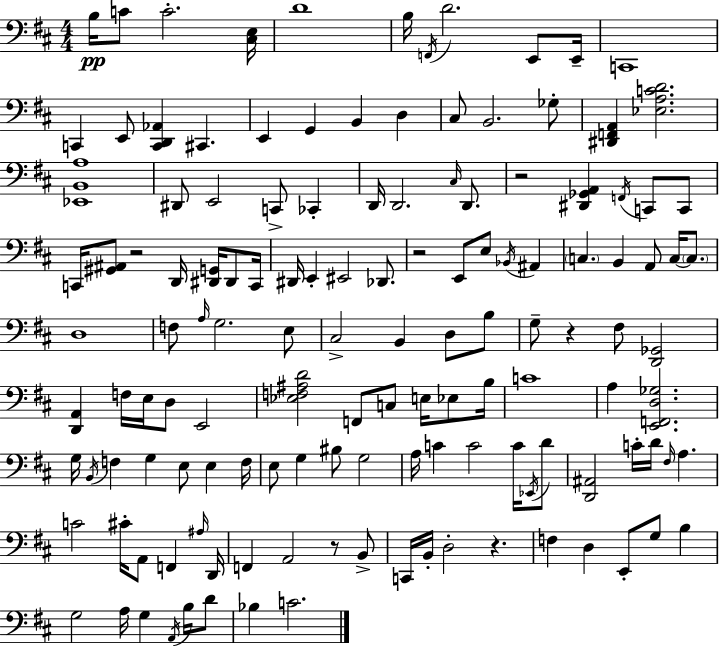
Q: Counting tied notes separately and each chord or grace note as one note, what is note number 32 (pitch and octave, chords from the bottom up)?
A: C#3